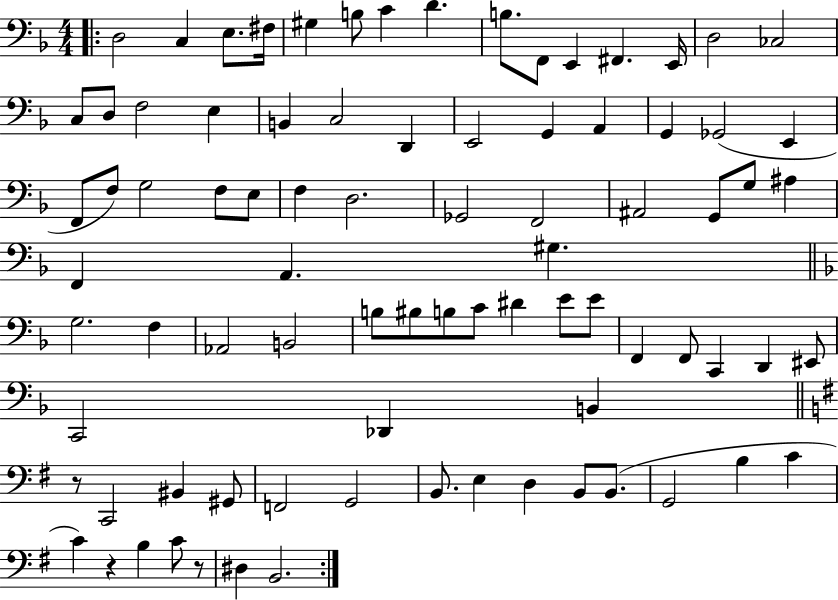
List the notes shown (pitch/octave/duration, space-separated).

D3/h C3/q E3/e. F#3/s G#3/q B3/e C4/q D4/q. B3/e. F2/e E2/q F#2/q. E2/s D3/h Cb3/h C3/e D3/e F3/h E3/q B2/q C3/h D2/q E2/h G2/q A2/q G2/q Gb2/h E2/q F2/e F3/e G3/h F3/e E3/e F3/q D3/h. Gb2/h F2/h A#2/h G2/e G3/e A#3/q F2/q A2/q. G#3/q. G3/h. F3/q Ab2/h B2/h B3/e B#3/e B3/e C4/e D#4/q E4/e E4/e F2/q F2/e C2/q D2/q E#2/e C2/h Db2/q B2/q R/e C2/h B#2/q G#2/e F2/h G2/h B2/e. E3/q D3/q B2/e B2/e. G2/h B3/q C4/q C4/q R/q B3/q C4/e R/e D#3/q B2/h.